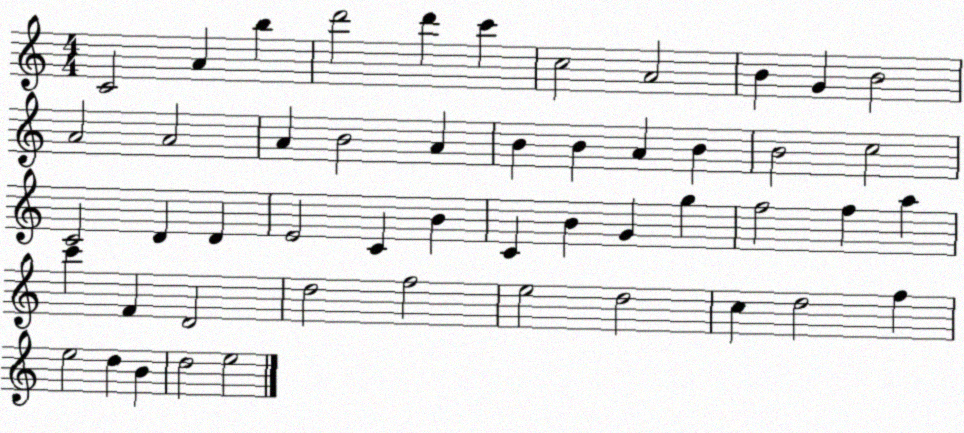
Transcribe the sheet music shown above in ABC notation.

X:1
T:
M:4/4
L:1/8
K:C
C4 A2 b2 | d'4 d'2 c'2 | c4 A4 | B2 G2 B4 |
A4 A4 | A2 B4 A2 | B2 B2 A2 B2 | B4 c4 |
C4 D2 D2 | E4 C2 B2 | C2 B2 G2 g2 | f4 f2 a2 |
c'2 F2 D4 | d4 f4 | e4 d4 | c2 d4 f2 |
e4 d2 B2 | d4 e4 |]